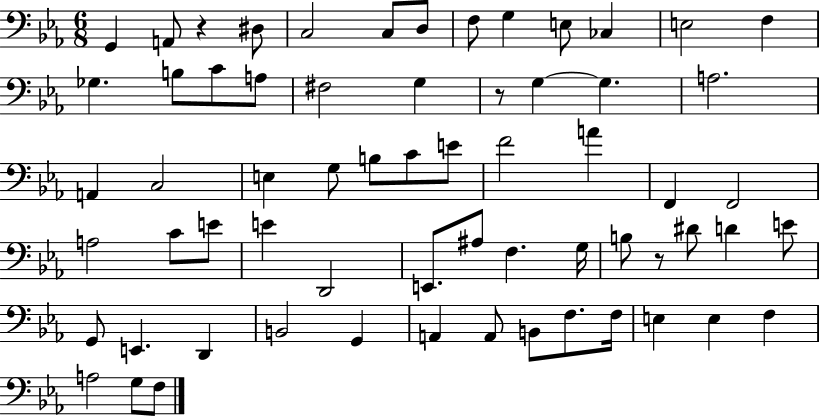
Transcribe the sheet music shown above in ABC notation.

X:1
T:
M:6/8
L:1/8
K:Eb clef=bass
G,,2 =A,, z2 ^D, | C,4 C, D, | F, G,2 =E, _C,2 | =E,4 F,2 |
_G,3 =B, C =A, | ^F,4 G,2 | z G,2- G,3 | =A,6 |
=A,,2 C,4 | =E,2 G, =B, C =E | F4 =A2 | F,,2 F,,4 |
=A,4 C =E | =E2 D,,4 | =E,,3/2 ^A, F,3 G,/2 | =B, z ^D =D2 =E |
G,, =E,,3 D,,2 | =B,,4 G,,2 | =A,,2 =A,, =B,, F,3/2 F,/2 | =E,2 =E,2 F,2 |
=A,4 G, F, |]